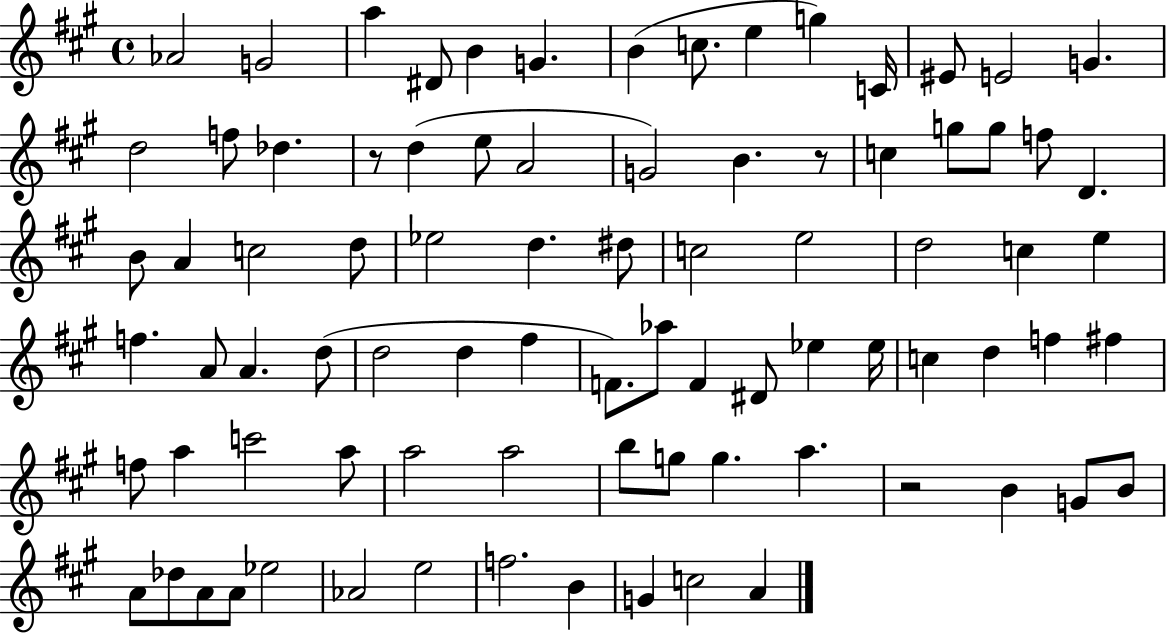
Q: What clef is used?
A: treble